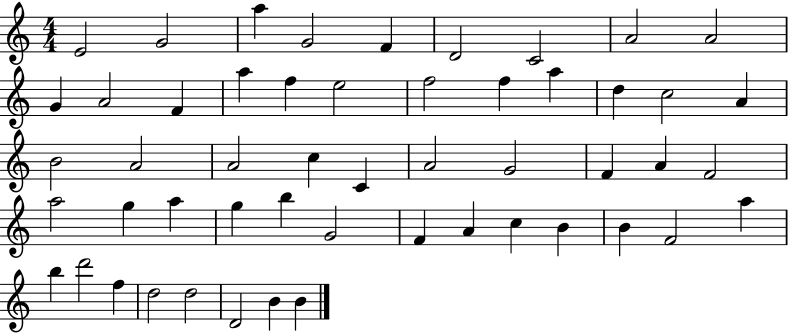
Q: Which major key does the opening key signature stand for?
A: C major